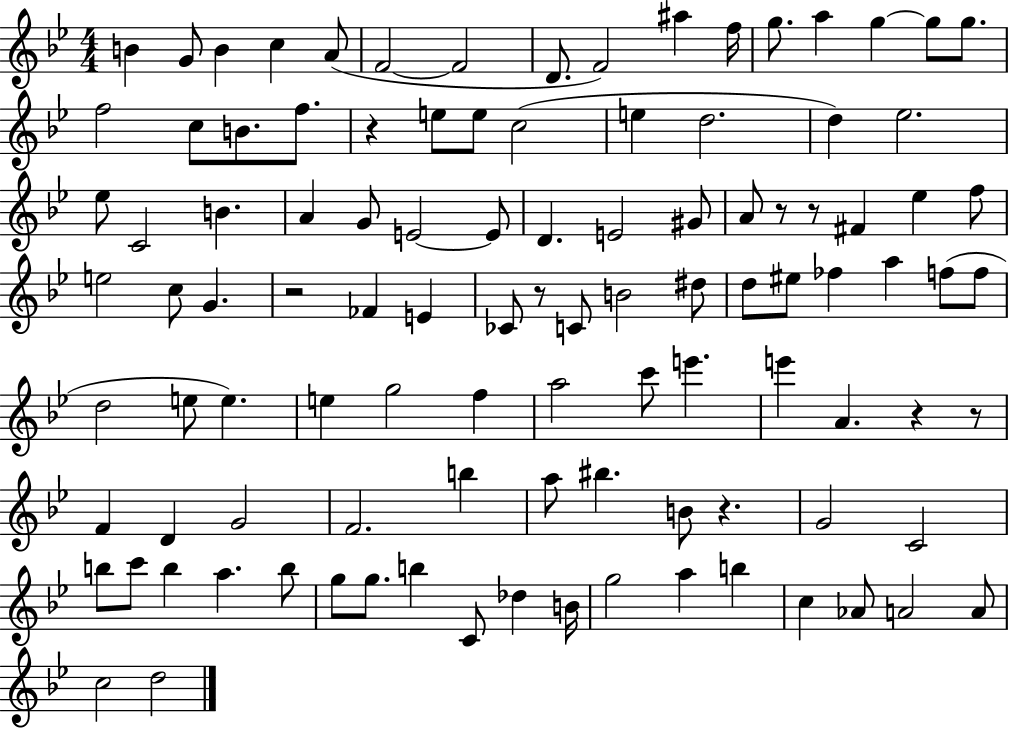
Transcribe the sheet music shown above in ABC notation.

X:1
T:
M:4/4
L:1/8
K:Bb
=B2 G =B2 c2 (A | F4- F4 | D3/2 F4) ^a2 f/2 | g3/2 a2 g2- g g3/2 |
f4 c =B3/2 f3/2 | z2 =e =e (c4 | =e2 d6 | d2) e6 |
e C4 =B3 | A2 G =E4- =E | D3 =E4 ^G | A z z ^F2 e2 =f |
=e4 c G3 | z4 _F2 =E2 | _C z =C =B4 ^d | d ^e _f2 a2 (=f =f |
d4 =e =e3) | =e2 g4 f2 | a4 c' =e'3 | =e'2 A3 z2 z |
F2 D2 G4 | F6 =b2 | a ^b3 =B z3 | G4 C4 |
=b c' =b2 a3 =b | g g3/2 =b2 C _d2 =B/2 | g4 a2 =b2 | c2 _A =A4 =A |
c4 d4 |]